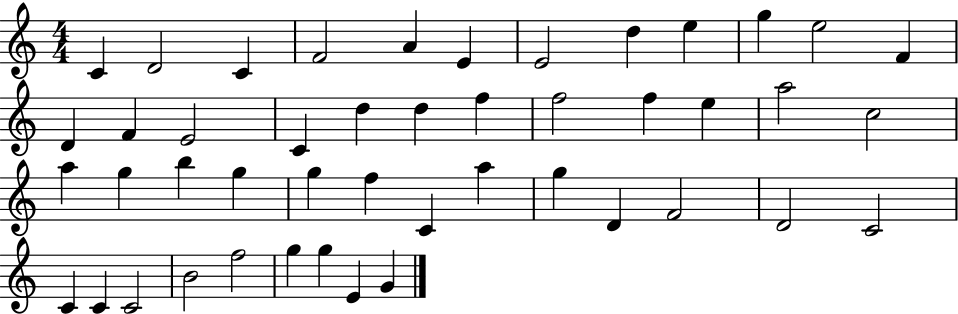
{
  \clef treble
  \numericTimeSignature
  \time 4/4
  \key c \major
  c'4 d'2 c'4 | f'2 a'4 e'4 | e'2 d''4 e''4 | g''4 e''2 f'4 | \break d'4 f'4 e'2 | c'4 d''4 d''4 f''4 | f''2 f''4 e''4 | a''2 c''2 | \break a''4 g''4 b''4 g''4 | g''4 f''4 c'4 a''4 | g''4 d'4 f'2 | d'2 c'2 | \break c'4 c'4 c'2 | b'2 f''2 | g''4 g''4 e'4 g'4 | \bar "|."
}